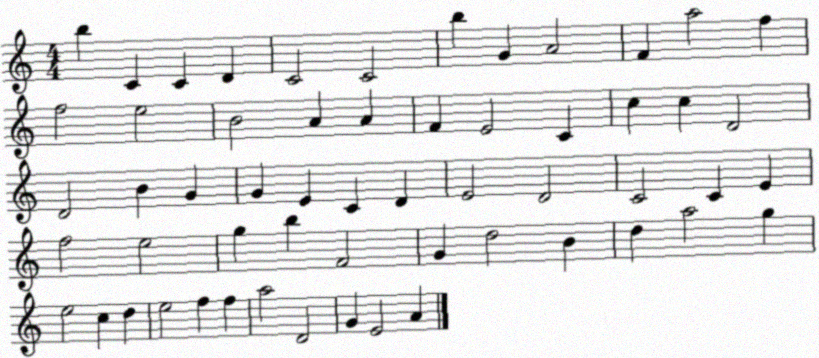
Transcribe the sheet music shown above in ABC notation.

X:1
T:
M:4/4
L:1/8
K:C
b2 C2 C2 D2 | C4 C4 | b2 G2 A4 | F2 a4 f2 |
f4 e4 | B4 A2 A2 | F2 E4 C2 | c2 c2 D4 |
D4 B2 G2 | G2 E2 C2 D2 | E4 D4 | C4 C2 E2 |
f4 e4 | g2 b2 F4 | G2 d4 B2 | d2 a4 g2 |
e4 c2 d2 | e4 f2 f2 | a4 D4 | G2 E4 A2 |]